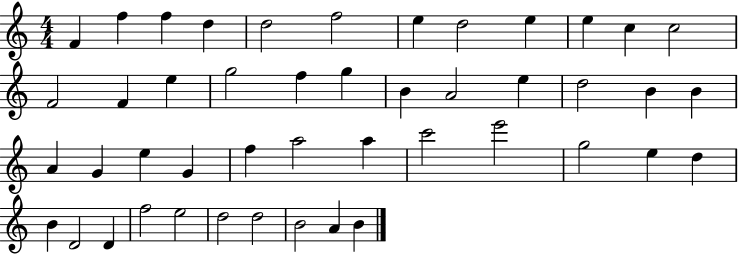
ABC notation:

X:1
T:
M:4/4
L:1/8
K:C
F2 f2 f2 d2 | d4 f4 | e2 d4 e2 | e2 c2 c4 |
F4 F2 e2 | g4 f2 g2 | B2 A4 e2 | d4 B2 B2 |
A2 G2 e2 G2 | f2 a4 a2 | c'4 e'4 | g4 e2 d2 |
B2 D4 D2 | f4 e4 | d4 d4 | B4 A2 B2 |]